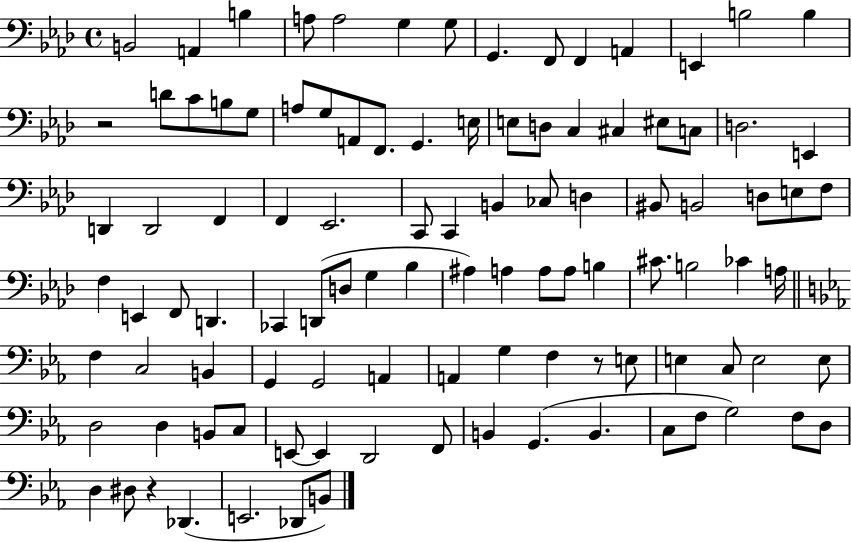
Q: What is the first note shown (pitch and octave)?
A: B2